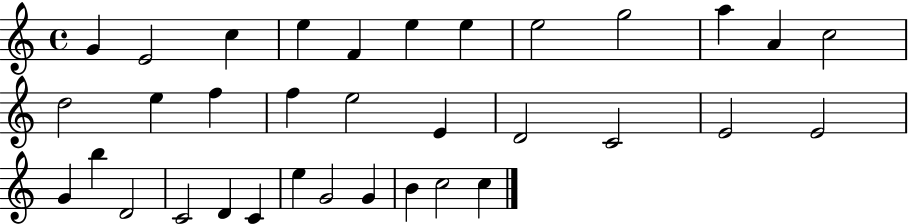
G4/q E4/h C5/q E5/q F4/q E5/q E5/q E5/h G5/h A5/q A4/q C5/h D5/h E5/q F5/q F5/q E5/h E4/q D4/h C4/h E4/h E4/h G4/q B5/q D4/h C4/h D4/q C4/q E5/q G4/h G4/q B4/q C5/h C5/q